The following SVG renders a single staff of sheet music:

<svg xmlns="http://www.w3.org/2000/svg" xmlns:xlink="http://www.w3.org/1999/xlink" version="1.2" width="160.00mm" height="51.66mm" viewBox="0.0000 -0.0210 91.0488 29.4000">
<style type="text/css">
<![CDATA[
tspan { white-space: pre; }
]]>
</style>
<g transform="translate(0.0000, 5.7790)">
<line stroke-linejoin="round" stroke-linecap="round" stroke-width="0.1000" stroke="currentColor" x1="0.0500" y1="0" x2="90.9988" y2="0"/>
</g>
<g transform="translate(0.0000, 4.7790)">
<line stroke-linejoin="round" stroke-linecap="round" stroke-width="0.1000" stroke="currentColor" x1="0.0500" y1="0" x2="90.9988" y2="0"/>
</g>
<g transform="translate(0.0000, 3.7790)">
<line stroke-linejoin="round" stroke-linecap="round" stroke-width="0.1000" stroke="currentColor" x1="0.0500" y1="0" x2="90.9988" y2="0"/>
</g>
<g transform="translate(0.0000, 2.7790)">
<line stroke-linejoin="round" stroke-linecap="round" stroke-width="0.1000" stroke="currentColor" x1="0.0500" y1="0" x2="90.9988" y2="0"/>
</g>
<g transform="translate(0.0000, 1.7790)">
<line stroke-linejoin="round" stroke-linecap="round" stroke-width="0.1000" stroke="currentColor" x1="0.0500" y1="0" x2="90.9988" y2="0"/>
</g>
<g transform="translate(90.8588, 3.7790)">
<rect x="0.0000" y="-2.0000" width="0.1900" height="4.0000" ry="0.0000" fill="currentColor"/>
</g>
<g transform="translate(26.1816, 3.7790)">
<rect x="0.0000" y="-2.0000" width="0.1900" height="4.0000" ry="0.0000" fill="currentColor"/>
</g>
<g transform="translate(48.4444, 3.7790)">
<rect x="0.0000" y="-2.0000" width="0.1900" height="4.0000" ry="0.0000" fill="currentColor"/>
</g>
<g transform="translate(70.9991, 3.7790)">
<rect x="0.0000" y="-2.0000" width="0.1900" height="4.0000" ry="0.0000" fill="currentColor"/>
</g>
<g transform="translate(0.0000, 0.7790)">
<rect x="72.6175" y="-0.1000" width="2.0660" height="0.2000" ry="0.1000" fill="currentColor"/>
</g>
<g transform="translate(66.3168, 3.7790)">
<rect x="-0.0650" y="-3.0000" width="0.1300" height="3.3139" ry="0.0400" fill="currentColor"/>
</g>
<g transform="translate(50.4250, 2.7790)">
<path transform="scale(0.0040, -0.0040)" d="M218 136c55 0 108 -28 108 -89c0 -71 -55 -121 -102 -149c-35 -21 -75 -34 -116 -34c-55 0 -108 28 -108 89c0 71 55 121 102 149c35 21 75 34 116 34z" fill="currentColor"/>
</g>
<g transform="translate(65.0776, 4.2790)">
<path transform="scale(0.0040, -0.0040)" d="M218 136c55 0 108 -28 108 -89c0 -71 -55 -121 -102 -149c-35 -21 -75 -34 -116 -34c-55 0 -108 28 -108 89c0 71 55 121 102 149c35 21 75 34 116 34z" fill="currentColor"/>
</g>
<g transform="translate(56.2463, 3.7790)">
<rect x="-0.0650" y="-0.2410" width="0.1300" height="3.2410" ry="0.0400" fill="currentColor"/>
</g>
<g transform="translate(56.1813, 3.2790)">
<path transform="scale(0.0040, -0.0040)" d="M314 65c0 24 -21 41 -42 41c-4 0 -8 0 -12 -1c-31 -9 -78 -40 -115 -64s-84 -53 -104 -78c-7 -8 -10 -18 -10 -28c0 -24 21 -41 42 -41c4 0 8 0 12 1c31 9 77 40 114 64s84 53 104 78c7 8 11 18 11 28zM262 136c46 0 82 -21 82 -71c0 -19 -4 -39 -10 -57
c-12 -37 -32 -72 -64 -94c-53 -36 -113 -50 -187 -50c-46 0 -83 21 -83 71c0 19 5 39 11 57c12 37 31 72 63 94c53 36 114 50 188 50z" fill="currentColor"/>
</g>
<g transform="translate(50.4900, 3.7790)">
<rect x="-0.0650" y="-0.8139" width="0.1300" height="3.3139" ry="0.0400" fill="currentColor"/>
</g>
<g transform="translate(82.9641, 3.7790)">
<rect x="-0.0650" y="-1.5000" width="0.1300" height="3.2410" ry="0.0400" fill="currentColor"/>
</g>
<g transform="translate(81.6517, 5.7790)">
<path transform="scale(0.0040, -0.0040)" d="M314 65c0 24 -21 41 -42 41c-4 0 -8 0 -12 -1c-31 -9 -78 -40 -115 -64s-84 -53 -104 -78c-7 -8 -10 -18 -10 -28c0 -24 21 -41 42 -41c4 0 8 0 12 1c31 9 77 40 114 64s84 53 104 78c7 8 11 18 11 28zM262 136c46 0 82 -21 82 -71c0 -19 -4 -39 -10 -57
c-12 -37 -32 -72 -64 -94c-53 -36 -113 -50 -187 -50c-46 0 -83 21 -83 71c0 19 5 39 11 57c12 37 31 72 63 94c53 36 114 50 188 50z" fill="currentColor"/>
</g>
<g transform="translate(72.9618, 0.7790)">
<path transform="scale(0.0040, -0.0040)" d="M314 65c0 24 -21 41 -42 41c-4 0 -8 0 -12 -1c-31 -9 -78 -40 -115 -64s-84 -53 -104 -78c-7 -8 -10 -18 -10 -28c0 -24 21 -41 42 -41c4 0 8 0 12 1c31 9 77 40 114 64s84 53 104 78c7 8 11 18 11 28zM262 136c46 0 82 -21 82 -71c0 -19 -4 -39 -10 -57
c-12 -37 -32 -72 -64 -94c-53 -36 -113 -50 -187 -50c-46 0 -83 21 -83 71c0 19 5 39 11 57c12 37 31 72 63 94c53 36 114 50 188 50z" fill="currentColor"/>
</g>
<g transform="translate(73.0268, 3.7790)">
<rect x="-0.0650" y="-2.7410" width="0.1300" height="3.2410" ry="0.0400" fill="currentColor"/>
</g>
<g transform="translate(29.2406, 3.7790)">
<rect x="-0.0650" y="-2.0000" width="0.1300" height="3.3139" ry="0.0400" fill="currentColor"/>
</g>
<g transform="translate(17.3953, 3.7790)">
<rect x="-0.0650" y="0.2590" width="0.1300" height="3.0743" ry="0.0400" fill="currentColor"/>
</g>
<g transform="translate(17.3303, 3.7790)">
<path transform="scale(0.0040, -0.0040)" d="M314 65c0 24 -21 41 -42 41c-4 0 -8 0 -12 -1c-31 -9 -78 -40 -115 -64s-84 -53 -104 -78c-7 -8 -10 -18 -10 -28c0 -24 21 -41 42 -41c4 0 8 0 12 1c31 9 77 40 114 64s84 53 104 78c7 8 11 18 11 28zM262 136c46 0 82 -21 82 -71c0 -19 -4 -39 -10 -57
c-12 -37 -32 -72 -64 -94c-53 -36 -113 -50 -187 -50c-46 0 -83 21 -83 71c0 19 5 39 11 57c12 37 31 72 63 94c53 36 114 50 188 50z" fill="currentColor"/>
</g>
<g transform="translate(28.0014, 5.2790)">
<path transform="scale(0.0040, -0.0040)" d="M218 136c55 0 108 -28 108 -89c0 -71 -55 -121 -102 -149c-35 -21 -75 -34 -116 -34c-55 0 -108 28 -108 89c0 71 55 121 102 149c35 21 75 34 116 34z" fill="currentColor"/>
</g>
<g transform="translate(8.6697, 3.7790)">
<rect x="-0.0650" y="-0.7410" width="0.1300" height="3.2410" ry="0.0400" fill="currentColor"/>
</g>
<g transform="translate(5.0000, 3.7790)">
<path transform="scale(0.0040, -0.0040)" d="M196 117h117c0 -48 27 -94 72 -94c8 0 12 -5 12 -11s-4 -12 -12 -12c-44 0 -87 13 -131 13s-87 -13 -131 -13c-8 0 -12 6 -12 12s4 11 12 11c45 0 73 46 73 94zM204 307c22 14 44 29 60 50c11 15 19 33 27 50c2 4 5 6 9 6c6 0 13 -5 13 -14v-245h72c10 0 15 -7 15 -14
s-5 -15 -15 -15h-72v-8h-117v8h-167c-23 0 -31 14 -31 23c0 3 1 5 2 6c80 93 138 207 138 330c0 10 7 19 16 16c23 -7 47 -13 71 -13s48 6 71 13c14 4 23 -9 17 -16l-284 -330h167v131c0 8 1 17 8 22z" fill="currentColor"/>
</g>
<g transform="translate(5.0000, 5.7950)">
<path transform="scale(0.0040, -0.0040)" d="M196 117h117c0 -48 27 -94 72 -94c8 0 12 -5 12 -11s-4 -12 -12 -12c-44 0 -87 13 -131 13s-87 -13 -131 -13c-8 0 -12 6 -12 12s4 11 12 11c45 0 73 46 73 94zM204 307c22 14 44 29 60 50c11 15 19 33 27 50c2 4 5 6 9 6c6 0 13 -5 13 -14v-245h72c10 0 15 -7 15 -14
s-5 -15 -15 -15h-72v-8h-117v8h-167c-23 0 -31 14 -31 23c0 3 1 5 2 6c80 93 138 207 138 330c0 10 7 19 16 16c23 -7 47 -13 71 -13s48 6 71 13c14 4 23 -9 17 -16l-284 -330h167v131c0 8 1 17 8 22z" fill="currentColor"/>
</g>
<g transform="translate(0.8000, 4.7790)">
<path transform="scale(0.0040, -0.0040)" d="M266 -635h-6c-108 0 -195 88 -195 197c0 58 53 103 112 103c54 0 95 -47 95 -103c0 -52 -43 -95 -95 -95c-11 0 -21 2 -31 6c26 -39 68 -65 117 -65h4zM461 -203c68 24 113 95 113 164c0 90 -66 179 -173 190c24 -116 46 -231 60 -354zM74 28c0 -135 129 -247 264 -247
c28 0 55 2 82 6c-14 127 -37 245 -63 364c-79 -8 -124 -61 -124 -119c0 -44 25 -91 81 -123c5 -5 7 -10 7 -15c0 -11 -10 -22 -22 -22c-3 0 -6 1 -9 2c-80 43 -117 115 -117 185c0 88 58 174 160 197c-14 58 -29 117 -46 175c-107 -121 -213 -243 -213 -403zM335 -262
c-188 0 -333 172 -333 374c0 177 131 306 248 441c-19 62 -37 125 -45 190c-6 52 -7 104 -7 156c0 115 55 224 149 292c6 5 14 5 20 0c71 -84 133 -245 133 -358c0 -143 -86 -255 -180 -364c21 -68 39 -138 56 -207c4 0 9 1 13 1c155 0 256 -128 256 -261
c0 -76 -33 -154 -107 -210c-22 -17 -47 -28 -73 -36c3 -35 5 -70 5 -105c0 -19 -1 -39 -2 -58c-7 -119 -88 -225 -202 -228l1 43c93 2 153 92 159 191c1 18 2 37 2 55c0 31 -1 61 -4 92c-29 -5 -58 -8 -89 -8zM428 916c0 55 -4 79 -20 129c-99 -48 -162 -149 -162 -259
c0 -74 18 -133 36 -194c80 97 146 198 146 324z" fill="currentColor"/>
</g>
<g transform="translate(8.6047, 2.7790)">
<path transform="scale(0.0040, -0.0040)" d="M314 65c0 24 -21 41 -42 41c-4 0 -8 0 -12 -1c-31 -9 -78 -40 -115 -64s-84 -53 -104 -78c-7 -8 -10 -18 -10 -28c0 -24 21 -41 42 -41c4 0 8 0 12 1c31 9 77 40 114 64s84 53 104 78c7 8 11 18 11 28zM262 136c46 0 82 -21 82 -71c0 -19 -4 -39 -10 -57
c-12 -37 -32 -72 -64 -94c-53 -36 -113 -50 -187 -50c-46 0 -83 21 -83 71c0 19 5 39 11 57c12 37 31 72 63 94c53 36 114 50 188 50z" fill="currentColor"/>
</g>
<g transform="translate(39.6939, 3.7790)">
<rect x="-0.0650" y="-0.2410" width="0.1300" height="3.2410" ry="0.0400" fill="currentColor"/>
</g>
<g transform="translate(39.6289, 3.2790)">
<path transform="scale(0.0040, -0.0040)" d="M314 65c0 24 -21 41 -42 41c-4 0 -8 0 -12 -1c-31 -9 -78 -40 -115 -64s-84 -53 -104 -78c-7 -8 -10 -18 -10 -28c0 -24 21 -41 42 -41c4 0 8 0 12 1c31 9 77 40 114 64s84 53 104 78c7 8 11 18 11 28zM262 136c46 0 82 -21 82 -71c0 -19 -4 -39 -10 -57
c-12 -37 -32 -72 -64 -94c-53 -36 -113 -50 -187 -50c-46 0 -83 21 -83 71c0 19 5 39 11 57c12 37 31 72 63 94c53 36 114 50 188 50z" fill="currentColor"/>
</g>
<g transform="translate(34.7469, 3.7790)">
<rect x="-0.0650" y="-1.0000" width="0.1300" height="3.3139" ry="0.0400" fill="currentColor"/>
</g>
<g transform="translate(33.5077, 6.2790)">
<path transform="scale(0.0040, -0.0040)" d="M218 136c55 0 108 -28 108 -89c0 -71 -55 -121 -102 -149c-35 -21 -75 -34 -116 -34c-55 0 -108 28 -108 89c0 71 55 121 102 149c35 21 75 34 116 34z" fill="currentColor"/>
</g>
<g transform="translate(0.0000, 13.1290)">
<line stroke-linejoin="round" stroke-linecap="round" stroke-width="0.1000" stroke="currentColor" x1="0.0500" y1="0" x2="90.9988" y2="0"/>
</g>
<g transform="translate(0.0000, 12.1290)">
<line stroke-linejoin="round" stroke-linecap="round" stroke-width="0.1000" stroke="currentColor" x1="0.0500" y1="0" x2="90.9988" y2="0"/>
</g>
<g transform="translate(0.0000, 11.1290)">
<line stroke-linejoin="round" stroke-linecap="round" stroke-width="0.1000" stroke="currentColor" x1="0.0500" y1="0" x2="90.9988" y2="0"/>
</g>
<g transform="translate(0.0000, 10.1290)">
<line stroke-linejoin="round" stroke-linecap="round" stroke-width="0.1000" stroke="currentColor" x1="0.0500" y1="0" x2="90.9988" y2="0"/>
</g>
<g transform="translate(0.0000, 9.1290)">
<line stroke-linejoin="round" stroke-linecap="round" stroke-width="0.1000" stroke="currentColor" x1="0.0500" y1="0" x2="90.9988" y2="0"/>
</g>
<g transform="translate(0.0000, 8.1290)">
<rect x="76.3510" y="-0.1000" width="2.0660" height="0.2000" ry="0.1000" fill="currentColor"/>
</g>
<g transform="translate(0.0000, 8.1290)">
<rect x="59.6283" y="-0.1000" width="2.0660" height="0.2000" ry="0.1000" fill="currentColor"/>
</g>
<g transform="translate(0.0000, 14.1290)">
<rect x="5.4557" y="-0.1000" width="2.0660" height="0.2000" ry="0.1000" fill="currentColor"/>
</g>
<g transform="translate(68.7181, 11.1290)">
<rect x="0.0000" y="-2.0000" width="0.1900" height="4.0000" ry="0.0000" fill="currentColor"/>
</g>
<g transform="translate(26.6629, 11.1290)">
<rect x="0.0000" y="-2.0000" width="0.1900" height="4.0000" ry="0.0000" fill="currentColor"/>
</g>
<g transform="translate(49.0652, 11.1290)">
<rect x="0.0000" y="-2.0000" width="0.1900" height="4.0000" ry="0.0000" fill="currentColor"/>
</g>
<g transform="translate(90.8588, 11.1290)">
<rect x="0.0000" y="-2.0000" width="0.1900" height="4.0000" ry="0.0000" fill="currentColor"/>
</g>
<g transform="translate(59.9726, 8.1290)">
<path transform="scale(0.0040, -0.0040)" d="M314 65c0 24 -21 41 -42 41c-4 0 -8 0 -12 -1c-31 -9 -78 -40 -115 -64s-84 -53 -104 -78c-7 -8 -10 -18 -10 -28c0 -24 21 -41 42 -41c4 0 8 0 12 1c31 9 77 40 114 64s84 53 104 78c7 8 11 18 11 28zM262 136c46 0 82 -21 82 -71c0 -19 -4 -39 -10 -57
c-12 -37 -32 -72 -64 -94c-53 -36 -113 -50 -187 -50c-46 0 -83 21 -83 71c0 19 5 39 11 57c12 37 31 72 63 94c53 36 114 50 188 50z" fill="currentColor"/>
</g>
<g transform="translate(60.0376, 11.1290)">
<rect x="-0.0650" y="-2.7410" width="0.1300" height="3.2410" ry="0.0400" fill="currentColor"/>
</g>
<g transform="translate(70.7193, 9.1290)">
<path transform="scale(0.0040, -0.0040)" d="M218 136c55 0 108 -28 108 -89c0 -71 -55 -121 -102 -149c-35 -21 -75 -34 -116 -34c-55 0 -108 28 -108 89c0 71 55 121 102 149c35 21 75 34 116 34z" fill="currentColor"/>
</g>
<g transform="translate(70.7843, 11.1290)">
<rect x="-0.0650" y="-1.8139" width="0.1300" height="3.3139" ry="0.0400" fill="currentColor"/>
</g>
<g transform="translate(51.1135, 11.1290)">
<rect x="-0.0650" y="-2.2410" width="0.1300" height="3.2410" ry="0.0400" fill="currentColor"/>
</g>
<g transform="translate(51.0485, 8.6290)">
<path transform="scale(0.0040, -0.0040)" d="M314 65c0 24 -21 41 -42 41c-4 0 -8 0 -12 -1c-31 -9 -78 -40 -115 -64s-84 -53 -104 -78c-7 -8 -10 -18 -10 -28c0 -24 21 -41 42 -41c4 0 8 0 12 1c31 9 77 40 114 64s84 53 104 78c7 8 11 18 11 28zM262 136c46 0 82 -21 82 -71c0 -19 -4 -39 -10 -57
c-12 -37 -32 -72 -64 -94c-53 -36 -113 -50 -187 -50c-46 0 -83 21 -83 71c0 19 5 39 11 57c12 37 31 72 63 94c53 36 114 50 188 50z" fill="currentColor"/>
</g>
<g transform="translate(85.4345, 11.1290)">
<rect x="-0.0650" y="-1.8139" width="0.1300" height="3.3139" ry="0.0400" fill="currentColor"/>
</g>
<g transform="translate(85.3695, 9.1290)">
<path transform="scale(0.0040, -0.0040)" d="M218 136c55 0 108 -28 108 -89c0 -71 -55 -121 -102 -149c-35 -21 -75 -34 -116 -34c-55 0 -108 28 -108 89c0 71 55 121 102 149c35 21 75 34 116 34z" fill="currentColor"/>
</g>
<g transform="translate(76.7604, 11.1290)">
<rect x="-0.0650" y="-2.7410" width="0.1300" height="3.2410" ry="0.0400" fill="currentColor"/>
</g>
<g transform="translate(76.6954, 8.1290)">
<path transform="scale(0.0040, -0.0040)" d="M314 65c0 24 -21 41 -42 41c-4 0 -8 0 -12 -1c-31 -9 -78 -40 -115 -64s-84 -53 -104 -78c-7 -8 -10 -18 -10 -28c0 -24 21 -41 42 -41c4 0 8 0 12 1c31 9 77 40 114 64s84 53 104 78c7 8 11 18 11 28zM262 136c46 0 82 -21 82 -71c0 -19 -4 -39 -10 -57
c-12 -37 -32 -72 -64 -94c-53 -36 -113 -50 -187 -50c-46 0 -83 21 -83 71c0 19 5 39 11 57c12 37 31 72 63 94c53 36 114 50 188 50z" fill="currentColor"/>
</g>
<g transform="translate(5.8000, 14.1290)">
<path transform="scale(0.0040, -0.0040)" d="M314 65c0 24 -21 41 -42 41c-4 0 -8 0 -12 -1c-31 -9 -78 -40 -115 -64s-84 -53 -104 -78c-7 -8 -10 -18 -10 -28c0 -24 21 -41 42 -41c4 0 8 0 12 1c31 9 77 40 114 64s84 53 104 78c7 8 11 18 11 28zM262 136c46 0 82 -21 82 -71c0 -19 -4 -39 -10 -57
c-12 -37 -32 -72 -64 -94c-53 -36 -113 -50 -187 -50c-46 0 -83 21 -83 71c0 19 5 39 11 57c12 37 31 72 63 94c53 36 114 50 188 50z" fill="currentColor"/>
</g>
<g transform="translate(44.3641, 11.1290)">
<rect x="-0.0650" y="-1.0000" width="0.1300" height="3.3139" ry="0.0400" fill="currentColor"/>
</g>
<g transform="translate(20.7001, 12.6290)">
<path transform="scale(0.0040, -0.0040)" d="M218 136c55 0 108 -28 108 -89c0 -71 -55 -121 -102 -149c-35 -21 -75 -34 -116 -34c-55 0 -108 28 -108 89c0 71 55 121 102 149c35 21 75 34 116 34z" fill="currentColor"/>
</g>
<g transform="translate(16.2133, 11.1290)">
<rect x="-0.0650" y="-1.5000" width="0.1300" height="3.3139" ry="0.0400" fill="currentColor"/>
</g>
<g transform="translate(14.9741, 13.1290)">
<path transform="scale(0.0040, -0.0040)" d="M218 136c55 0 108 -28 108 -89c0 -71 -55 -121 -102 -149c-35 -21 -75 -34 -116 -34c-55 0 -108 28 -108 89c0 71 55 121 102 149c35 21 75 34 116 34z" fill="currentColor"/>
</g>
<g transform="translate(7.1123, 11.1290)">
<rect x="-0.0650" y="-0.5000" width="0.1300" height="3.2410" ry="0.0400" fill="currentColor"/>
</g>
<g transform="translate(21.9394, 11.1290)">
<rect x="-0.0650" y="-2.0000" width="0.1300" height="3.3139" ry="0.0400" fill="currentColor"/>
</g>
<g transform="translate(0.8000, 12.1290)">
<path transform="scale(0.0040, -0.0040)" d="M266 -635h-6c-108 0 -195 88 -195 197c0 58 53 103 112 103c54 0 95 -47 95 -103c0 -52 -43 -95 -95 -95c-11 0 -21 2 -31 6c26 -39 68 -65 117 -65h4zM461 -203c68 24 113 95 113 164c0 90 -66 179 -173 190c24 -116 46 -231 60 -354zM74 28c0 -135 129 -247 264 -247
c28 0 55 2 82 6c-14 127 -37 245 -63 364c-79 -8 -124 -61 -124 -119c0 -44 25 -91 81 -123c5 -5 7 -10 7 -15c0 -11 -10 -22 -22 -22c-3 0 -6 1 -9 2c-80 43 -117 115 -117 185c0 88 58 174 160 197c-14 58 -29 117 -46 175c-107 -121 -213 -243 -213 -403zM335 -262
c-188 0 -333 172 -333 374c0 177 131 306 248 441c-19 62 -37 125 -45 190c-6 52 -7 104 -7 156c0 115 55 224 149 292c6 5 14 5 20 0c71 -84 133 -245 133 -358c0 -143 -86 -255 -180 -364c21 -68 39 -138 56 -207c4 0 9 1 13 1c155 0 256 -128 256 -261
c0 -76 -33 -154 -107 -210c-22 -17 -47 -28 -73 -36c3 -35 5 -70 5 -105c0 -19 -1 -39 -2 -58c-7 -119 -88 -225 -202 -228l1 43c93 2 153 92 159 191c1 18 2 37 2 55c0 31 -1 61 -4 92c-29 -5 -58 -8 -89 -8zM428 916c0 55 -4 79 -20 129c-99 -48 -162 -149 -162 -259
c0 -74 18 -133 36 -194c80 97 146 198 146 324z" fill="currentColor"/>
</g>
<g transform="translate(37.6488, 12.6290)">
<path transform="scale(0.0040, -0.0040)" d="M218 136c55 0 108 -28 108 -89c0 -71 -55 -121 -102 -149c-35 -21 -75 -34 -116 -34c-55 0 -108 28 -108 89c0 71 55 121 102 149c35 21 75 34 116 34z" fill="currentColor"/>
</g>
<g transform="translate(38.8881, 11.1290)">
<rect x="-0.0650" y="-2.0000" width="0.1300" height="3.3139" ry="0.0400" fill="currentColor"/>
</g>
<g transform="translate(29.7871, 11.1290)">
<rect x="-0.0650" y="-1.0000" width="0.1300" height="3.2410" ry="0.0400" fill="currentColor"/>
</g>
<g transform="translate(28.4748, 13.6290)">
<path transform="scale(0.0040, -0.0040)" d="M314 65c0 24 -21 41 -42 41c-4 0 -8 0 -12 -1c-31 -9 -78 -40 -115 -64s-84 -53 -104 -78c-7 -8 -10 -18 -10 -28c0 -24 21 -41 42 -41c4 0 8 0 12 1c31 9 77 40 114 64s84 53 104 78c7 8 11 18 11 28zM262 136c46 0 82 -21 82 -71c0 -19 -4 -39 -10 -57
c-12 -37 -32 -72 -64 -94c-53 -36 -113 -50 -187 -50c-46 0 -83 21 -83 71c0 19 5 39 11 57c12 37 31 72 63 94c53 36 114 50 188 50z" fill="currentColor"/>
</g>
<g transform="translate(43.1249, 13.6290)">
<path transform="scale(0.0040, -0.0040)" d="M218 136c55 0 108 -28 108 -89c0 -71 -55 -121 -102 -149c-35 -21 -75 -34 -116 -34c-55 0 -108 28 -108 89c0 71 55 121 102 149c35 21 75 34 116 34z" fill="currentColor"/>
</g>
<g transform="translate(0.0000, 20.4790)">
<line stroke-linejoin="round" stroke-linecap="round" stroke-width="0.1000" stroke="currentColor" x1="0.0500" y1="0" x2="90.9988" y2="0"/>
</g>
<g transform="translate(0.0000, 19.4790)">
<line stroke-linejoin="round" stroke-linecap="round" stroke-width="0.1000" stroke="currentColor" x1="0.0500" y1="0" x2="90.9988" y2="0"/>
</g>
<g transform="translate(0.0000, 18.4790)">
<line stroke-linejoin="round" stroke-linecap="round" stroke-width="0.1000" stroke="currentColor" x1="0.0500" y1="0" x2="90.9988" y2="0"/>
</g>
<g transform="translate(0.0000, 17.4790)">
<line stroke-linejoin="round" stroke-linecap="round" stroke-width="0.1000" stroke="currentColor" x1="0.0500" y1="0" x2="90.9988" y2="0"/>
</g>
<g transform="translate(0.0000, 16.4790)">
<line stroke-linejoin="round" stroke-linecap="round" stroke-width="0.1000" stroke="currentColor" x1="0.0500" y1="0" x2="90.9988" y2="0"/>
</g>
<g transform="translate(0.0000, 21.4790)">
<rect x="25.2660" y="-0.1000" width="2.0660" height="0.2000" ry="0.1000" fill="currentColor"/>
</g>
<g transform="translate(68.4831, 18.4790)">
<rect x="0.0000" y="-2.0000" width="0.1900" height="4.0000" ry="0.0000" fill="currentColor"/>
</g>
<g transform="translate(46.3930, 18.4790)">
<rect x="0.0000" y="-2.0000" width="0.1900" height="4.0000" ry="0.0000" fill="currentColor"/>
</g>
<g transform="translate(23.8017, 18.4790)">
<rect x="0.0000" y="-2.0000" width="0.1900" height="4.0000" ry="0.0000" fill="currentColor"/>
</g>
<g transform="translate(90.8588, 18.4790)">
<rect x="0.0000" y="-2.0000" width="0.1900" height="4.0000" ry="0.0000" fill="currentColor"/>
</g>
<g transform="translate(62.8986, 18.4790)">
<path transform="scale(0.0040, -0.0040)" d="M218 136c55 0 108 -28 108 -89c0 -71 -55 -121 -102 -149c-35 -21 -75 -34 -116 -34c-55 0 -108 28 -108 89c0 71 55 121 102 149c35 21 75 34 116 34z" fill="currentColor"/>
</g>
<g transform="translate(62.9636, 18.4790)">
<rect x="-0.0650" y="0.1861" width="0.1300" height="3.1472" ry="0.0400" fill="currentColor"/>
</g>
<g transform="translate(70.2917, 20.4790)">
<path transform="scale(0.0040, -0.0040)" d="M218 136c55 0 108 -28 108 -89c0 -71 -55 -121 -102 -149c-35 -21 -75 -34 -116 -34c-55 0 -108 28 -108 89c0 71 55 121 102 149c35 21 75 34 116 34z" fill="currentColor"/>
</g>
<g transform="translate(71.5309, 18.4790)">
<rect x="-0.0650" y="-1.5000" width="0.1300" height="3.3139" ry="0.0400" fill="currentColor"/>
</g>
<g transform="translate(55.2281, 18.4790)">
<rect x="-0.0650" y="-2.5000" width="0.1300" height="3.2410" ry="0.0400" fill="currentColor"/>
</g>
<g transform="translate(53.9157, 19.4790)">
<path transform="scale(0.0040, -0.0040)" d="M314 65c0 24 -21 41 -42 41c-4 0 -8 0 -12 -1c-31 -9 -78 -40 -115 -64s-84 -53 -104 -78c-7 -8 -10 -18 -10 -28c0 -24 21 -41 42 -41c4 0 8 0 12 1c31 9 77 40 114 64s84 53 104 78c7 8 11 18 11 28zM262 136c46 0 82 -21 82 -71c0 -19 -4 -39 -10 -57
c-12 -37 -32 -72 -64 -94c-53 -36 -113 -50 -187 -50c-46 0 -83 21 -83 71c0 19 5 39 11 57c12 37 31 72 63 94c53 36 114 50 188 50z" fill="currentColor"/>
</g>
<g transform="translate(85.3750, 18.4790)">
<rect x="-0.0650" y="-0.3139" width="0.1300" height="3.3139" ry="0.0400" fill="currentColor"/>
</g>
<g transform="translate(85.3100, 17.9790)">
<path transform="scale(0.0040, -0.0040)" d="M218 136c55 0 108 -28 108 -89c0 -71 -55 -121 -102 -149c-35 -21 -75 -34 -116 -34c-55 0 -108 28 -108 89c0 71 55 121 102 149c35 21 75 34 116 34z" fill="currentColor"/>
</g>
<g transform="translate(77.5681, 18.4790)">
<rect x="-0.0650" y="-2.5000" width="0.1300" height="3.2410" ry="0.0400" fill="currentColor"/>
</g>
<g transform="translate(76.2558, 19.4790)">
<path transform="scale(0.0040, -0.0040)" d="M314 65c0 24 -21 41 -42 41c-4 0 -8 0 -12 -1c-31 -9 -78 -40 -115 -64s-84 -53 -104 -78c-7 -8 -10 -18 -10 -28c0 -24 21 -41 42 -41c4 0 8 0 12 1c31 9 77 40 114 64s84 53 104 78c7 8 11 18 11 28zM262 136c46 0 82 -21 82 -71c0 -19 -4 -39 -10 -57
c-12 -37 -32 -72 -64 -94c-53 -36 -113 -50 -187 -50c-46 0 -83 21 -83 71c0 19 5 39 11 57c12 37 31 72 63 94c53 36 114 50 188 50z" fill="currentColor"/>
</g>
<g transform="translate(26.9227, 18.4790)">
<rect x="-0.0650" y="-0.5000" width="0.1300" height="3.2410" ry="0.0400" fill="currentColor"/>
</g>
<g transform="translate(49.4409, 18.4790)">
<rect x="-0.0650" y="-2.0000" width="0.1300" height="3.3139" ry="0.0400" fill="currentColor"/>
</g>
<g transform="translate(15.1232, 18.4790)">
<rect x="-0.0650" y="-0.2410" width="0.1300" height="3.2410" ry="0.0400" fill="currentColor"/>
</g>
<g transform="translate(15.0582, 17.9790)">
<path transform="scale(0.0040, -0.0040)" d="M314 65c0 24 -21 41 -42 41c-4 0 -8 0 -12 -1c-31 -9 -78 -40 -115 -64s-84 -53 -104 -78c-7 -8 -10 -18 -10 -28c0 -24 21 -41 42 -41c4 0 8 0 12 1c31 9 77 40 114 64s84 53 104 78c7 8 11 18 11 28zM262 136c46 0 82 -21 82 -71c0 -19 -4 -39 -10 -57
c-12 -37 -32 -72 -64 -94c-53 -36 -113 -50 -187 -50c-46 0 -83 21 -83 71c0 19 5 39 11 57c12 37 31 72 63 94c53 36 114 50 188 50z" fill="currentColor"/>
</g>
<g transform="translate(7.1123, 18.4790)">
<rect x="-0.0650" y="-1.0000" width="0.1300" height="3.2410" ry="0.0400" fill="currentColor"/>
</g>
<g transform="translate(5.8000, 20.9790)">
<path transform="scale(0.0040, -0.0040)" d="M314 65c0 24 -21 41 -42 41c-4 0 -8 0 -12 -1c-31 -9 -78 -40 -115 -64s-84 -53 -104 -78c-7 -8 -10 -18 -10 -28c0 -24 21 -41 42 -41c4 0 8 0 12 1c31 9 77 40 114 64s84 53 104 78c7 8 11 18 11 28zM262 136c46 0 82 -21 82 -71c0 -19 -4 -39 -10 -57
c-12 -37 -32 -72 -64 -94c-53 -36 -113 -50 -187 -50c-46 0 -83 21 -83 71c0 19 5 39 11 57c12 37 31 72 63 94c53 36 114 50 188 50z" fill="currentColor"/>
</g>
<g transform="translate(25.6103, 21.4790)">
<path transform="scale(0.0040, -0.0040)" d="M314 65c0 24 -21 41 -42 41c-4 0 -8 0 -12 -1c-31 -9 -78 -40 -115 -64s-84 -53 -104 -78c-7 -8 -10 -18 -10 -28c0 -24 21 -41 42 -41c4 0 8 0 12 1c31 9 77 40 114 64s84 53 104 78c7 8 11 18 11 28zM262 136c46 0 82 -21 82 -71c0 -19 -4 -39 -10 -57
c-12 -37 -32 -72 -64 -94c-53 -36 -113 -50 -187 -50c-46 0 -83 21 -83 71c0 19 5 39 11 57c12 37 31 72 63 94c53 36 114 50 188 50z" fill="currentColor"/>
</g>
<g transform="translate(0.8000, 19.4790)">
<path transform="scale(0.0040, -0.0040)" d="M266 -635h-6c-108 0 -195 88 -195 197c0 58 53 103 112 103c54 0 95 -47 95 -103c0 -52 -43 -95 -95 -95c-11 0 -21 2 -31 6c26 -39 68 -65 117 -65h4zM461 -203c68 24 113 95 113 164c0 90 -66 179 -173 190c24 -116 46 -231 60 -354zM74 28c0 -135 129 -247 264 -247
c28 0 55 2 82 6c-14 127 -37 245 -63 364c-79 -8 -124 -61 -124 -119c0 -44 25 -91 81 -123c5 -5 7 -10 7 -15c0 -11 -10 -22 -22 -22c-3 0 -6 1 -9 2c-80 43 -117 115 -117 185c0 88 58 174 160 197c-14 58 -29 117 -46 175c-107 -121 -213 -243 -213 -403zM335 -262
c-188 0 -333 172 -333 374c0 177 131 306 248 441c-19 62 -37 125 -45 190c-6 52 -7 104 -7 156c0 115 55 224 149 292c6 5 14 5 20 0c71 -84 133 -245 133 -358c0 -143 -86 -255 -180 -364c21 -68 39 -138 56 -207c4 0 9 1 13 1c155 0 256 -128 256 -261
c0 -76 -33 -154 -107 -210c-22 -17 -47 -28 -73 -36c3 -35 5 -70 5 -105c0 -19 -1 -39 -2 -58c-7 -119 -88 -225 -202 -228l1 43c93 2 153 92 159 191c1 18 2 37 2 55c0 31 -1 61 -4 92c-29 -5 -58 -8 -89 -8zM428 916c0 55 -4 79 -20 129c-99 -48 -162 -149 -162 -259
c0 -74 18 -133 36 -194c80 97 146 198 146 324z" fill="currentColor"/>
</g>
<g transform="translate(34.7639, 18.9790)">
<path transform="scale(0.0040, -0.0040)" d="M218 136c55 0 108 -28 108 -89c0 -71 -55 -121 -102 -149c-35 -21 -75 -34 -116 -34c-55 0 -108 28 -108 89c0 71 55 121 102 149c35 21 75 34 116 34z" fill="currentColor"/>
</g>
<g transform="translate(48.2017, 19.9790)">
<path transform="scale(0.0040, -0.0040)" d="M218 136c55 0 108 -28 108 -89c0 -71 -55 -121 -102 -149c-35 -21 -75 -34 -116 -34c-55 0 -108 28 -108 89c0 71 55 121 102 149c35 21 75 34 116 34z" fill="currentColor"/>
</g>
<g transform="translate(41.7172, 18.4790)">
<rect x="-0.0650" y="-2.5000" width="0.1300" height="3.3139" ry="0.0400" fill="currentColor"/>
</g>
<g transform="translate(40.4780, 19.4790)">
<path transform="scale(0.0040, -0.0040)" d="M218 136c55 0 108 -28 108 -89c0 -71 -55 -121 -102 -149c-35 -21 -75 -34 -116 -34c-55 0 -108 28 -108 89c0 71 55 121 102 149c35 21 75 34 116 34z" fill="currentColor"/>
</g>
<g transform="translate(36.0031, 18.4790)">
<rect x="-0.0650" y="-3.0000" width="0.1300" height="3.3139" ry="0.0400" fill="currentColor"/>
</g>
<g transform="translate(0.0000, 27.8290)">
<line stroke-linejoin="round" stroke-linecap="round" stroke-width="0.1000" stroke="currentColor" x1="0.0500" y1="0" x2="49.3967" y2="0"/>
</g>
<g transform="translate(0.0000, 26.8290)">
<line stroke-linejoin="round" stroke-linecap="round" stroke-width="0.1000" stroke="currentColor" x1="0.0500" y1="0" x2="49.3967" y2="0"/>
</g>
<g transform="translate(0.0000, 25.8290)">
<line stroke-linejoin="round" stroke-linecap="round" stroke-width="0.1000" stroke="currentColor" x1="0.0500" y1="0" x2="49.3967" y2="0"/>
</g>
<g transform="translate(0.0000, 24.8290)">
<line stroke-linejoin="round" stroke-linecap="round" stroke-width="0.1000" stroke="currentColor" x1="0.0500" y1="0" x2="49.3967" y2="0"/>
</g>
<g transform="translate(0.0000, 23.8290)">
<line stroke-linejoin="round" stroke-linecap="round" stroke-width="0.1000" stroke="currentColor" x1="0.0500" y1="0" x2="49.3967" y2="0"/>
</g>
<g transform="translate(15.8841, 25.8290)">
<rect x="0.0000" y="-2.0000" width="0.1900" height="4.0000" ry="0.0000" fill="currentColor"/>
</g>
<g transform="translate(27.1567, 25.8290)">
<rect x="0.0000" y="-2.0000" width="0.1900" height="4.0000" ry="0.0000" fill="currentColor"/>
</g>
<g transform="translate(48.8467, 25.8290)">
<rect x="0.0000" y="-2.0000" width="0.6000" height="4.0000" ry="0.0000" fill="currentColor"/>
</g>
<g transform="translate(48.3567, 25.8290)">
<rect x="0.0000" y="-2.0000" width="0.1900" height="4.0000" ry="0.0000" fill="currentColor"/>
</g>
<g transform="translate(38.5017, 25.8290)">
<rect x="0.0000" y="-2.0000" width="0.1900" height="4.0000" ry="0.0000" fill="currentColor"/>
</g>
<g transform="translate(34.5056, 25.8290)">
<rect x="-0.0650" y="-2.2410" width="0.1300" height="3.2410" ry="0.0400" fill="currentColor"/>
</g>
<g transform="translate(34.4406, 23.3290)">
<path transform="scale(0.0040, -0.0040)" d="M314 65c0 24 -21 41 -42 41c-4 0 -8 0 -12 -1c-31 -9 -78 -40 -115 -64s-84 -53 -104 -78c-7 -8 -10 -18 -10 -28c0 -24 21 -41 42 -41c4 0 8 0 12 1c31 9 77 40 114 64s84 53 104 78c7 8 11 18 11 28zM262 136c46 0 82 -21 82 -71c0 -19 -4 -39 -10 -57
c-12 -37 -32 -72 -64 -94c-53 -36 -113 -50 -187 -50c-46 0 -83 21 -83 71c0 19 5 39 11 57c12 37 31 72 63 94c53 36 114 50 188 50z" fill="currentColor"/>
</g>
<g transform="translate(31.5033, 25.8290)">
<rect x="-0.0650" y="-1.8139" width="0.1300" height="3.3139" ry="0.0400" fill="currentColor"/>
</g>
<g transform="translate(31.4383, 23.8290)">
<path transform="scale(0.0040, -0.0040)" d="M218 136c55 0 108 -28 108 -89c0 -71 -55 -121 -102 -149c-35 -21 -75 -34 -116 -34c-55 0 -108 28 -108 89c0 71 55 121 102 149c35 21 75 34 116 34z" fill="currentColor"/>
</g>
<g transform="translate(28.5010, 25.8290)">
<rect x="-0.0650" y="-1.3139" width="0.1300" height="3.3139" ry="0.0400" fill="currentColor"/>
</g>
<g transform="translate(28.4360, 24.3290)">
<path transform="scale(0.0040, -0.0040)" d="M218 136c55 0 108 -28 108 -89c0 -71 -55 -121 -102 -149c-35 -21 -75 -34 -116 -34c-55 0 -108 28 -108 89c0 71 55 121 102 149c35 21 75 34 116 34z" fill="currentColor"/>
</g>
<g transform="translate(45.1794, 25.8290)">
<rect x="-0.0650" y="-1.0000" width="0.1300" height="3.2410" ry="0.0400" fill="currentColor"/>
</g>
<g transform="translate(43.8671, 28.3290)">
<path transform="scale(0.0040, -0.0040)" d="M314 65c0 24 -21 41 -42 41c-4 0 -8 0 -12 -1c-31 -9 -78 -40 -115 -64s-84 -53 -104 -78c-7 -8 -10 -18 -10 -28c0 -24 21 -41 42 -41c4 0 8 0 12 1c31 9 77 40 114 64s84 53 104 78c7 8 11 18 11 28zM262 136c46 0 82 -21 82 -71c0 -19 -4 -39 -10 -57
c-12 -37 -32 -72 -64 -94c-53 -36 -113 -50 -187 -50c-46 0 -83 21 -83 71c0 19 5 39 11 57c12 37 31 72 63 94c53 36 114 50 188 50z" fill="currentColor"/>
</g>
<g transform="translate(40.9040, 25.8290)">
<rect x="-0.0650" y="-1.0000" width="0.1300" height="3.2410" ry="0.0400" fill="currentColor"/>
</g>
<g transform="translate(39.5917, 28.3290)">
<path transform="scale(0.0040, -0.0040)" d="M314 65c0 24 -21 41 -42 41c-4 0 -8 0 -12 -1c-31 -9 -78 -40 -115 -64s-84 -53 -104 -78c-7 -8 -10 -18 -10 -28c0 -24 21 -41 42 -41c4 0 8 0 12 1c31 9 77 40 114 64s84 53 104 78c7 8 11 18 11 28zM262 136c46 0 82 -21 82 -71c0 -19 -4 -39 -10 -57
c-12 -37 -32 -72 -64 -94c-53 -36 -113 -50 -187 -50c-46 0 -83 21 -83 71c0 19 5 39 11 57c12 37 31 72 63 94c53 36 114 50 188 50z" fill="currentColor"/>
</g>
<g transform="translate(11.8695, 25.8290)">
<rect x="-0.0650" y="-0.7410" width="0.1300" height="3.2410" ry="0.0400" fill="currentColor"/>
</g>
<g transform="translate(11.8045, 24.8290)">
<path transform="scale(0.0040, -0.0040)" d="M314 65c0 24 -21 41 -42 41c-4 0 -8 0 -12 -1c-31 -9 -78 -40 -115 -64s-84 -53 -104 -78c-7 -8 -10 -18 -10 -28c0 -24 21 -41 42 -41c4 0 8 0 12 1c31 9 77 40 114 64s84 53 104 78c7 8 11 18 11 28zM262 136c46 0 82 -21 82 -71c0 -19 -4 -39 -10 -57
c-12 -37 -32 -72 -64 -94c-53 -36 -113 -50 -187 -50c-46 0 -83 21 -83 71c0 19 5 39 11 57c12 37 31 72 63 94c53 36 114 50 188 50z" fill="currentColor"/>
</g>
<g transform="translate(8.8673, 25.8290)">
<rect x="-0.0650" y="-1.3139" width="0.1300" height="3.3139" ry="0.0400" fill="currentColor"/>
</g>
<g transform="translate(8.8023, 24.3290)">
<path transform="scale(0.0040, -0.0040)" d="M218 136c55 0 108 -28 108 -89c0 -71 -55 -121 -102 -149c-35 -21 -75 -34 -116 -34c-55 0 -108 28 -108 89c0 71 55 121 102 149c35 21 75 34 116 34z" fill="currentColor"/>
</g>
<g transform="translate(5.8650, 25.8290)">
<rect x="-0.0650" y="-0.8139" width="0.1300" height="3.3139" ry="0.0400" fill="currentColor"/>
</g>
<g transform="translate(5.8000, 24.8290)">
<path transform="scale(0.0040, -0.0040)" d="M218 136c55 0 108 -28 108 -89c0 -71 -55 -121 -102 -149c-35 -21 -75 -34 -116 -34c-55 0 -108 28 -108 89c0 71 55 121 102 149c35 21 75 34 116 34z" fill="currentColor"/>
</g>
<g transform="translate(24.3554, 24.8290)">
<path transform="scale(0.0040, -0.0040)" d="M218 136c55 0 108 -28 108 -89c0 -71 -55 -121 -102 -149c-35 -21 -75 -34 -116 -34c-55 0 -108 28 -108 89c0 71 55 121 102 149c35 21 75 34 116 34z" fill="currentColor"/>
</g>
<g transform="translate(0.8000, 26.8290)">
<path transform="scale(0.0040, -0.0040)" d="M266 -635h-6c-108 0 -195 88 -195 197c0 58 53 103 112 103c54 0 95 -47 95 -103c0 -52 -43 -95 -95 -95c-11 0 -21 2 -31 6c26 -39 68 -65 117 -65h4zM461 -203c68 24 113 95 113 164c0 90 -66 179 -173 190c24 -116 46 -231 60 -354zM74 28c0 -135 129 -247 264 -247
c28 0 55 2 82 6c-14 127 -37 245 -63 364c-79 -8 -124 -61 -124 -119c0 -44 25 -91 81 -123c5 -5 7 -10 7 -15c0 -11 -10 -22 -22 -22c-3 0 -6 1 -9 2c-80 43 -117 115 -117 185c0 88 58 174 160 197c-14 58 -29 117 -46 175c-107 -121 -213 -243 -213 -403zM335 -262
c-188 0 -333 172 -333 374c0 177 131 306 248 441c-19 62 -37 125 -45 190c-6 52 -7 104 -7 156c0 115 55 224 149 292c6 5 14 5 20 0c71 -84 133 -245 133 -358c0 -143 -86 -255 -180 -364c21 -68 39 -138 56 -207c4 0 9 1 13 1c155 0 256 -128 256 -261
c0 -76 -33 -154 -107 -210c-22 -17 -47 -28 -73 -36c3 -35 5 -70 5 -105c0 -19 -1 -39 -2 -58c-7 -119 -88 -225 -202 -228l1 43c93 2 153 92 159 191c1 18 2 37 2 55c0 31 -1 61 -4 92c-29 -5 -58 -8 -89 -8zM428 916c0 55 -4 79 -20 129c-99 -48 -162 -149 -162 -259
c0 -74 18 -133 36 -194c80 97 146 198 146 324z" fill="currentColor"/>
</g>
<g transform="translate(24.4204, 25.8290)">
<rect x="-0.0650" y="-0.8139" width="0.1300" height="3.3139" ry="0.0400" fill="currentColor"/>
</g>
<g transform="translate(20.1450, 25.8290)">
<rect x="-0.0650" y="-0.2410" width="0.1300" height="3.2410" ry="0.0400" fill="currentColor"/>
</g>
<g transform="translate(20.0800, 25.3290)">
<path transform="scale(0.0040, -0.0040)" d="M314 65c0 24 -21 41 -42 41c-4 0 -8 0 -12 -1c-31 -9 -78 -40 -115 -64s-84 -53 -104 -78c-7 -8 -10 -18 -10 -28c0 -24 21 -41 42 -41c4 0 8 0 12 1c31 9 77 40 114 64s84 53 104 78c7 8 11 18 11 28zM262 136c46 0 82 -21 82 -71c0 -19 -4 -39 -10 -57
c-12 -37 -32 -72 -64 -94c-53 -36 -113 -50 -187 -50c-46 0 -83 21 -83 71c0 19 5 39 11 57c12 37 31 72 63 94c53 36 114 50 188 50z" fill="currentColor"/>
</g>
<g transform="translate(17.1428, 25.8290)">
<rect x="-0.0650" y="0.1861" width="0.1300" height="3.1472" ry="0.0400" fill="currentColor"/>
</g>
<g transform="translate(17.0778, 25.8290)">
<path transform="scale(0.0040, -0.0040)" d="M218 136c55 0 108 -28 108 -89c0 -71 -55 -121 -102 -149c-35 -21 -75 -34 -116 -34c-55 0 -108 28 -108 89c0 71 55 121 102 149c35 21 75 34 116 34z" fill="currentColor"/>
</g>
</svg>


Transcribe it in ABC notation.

X:1
T:
M:4/4
L:1/8
K:C
d4 B4 | F2 D2 c4 | d2 c4 A2 | a4 E4 |
C4 E2 F2 | D4 F2 D2 | g4 a4 | f2 a4 f2 |
D4 c4 | C4 A2 G2 | F2 G4 B2 | E2 G4 c2 |
d2 e2 d4 | B2 c4 d2 | e2 f2 g4 | D4 D4 |]